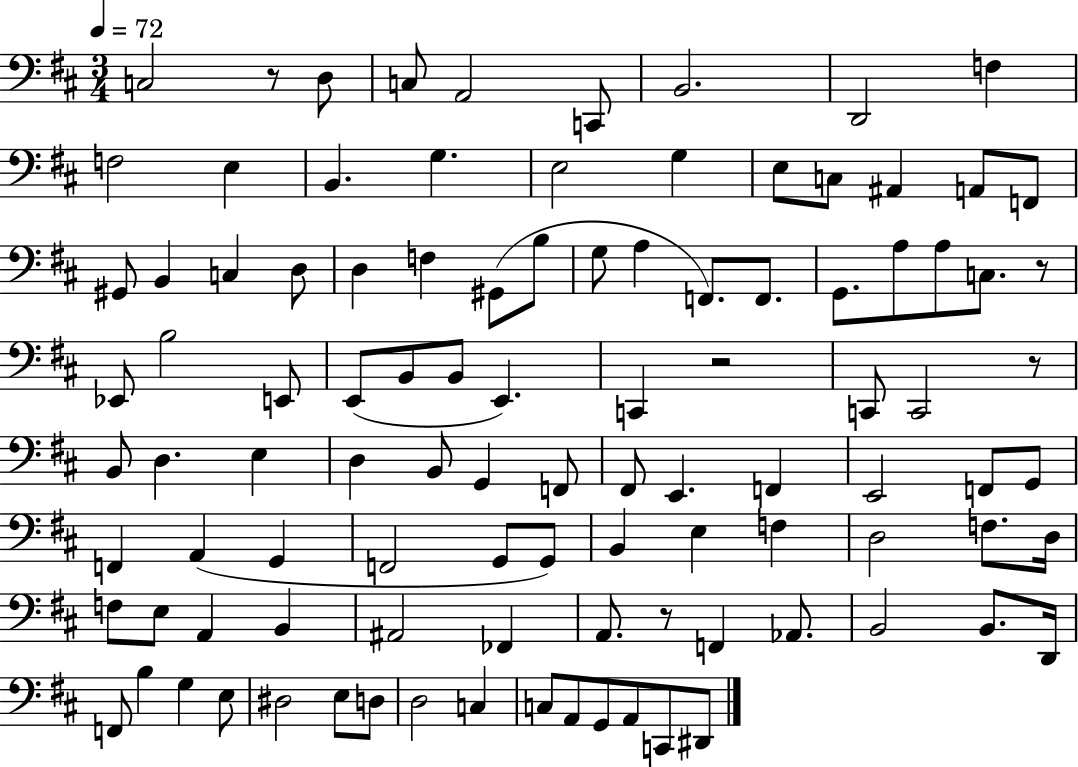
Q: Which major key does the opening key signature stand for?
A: D major